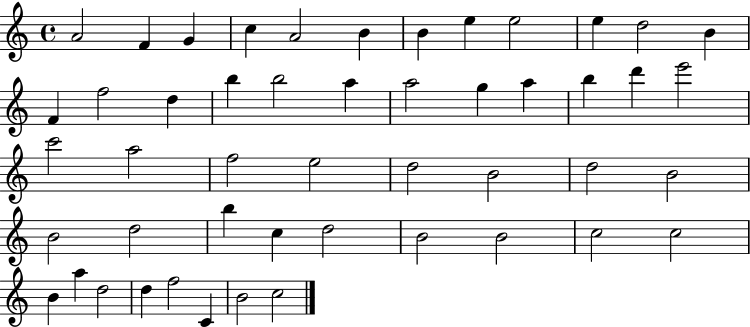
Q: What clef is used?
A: treble